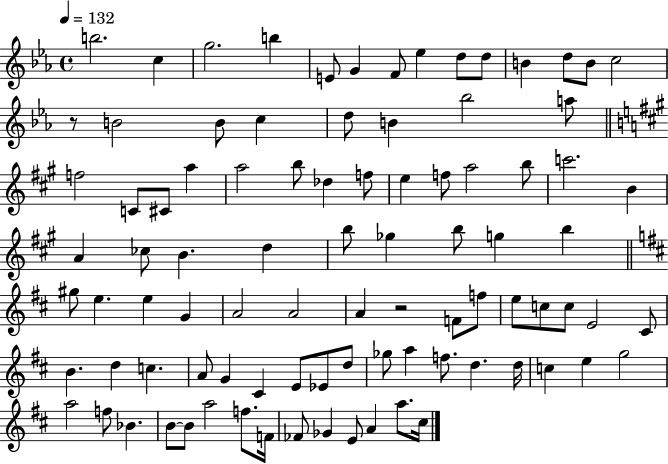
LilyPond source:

{
  \clef treble
  \time 4/4
  \defaultTimeSignature
  \key ees \major
  \tempo 4 = 132
  b''2. c''4 | g''2. b''4 | e'8 g'4 f'8 ees''4 d''8 d''8 | b'4 d''8 b'8 c''2 | \break r8 b'2 b'8 c''4 | d''8 b'4 bes''2 a''8 | \bar "||" \break \key a \major f''2 c'8 cis'8 a''4 | a''2 b''8 des''4 f''8 | e''4 f''8 a''2 b''8 | c'''2. b'4 | \break a'4 ces''8 b'4. d''4 | b''8 ges''4 b''8 g''4 b''4 | \bar "||" \break \key d \major gis''8 e''4. e''4 g'4 | a'2 a'2 | a'4 r2 f'8 f''8 | e''8 c''8 c''8 e'2 cis'8 | \break b'4. d''4 c''4. | a'8 g'4 cis'4 e'8 ees'8 d''8 | ges''8 a''4 f''8. d''4. d''16 | c''4 e''4 g''2 | \break a''2 f''8 bes'4. | b'8~ b'8 a''2 f''8. f'16 | fes'8 ges'4 e'8 a'4 a''8. cis''16 | \bar "|."
}